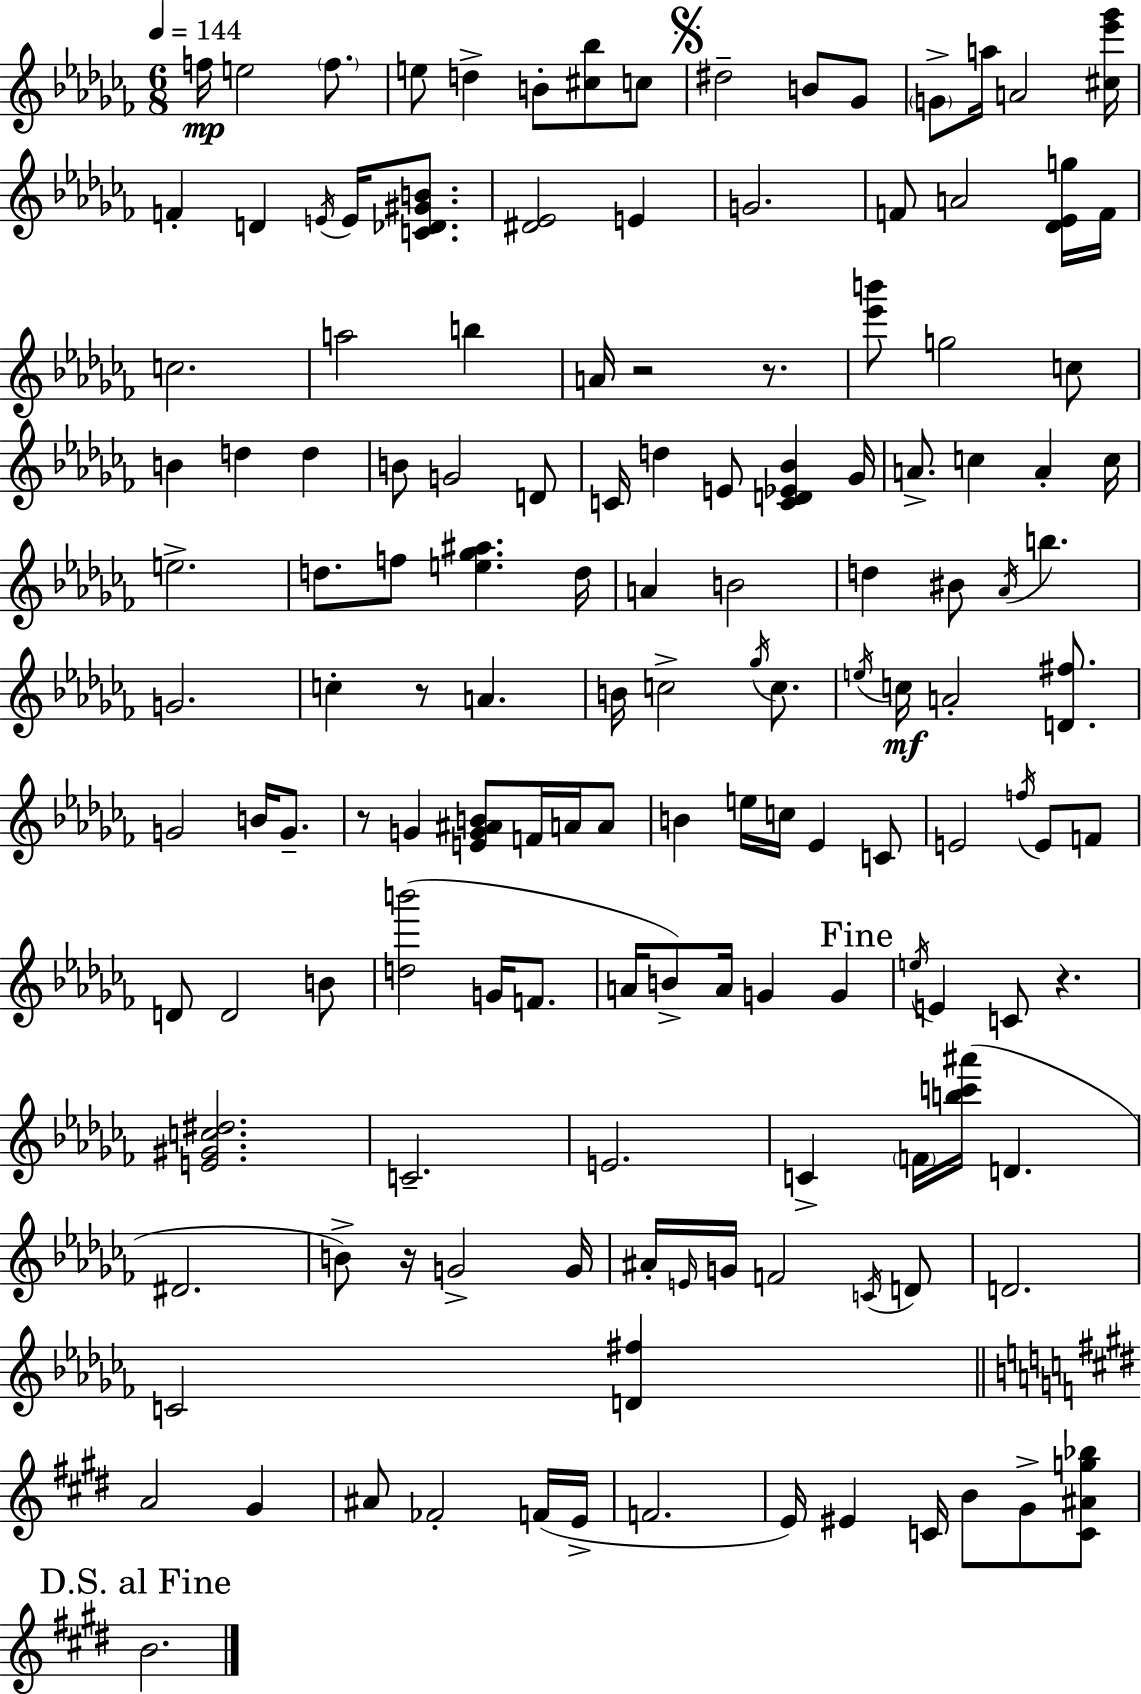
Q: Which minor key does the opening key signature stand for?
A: Ab minor